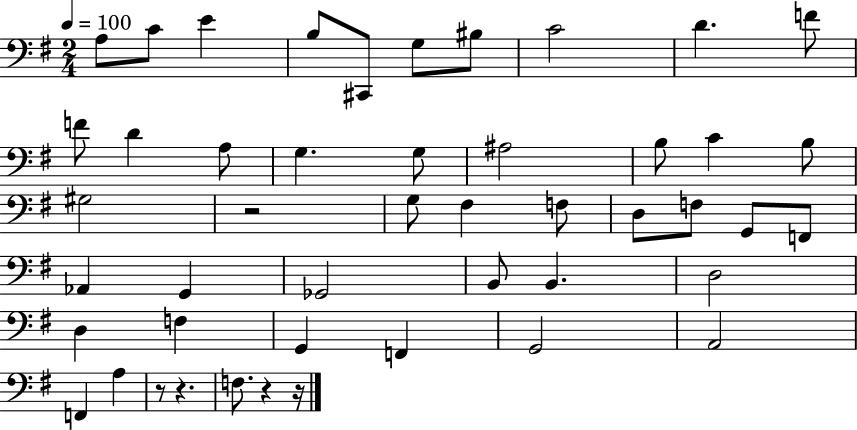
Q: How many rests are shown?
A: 5